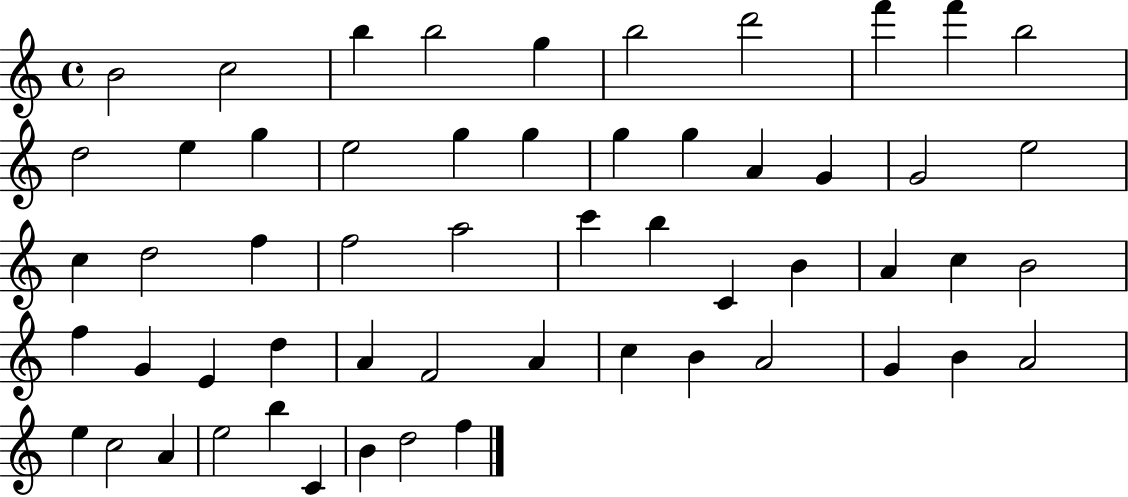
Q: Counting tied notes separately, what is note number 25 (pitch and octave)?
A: F5